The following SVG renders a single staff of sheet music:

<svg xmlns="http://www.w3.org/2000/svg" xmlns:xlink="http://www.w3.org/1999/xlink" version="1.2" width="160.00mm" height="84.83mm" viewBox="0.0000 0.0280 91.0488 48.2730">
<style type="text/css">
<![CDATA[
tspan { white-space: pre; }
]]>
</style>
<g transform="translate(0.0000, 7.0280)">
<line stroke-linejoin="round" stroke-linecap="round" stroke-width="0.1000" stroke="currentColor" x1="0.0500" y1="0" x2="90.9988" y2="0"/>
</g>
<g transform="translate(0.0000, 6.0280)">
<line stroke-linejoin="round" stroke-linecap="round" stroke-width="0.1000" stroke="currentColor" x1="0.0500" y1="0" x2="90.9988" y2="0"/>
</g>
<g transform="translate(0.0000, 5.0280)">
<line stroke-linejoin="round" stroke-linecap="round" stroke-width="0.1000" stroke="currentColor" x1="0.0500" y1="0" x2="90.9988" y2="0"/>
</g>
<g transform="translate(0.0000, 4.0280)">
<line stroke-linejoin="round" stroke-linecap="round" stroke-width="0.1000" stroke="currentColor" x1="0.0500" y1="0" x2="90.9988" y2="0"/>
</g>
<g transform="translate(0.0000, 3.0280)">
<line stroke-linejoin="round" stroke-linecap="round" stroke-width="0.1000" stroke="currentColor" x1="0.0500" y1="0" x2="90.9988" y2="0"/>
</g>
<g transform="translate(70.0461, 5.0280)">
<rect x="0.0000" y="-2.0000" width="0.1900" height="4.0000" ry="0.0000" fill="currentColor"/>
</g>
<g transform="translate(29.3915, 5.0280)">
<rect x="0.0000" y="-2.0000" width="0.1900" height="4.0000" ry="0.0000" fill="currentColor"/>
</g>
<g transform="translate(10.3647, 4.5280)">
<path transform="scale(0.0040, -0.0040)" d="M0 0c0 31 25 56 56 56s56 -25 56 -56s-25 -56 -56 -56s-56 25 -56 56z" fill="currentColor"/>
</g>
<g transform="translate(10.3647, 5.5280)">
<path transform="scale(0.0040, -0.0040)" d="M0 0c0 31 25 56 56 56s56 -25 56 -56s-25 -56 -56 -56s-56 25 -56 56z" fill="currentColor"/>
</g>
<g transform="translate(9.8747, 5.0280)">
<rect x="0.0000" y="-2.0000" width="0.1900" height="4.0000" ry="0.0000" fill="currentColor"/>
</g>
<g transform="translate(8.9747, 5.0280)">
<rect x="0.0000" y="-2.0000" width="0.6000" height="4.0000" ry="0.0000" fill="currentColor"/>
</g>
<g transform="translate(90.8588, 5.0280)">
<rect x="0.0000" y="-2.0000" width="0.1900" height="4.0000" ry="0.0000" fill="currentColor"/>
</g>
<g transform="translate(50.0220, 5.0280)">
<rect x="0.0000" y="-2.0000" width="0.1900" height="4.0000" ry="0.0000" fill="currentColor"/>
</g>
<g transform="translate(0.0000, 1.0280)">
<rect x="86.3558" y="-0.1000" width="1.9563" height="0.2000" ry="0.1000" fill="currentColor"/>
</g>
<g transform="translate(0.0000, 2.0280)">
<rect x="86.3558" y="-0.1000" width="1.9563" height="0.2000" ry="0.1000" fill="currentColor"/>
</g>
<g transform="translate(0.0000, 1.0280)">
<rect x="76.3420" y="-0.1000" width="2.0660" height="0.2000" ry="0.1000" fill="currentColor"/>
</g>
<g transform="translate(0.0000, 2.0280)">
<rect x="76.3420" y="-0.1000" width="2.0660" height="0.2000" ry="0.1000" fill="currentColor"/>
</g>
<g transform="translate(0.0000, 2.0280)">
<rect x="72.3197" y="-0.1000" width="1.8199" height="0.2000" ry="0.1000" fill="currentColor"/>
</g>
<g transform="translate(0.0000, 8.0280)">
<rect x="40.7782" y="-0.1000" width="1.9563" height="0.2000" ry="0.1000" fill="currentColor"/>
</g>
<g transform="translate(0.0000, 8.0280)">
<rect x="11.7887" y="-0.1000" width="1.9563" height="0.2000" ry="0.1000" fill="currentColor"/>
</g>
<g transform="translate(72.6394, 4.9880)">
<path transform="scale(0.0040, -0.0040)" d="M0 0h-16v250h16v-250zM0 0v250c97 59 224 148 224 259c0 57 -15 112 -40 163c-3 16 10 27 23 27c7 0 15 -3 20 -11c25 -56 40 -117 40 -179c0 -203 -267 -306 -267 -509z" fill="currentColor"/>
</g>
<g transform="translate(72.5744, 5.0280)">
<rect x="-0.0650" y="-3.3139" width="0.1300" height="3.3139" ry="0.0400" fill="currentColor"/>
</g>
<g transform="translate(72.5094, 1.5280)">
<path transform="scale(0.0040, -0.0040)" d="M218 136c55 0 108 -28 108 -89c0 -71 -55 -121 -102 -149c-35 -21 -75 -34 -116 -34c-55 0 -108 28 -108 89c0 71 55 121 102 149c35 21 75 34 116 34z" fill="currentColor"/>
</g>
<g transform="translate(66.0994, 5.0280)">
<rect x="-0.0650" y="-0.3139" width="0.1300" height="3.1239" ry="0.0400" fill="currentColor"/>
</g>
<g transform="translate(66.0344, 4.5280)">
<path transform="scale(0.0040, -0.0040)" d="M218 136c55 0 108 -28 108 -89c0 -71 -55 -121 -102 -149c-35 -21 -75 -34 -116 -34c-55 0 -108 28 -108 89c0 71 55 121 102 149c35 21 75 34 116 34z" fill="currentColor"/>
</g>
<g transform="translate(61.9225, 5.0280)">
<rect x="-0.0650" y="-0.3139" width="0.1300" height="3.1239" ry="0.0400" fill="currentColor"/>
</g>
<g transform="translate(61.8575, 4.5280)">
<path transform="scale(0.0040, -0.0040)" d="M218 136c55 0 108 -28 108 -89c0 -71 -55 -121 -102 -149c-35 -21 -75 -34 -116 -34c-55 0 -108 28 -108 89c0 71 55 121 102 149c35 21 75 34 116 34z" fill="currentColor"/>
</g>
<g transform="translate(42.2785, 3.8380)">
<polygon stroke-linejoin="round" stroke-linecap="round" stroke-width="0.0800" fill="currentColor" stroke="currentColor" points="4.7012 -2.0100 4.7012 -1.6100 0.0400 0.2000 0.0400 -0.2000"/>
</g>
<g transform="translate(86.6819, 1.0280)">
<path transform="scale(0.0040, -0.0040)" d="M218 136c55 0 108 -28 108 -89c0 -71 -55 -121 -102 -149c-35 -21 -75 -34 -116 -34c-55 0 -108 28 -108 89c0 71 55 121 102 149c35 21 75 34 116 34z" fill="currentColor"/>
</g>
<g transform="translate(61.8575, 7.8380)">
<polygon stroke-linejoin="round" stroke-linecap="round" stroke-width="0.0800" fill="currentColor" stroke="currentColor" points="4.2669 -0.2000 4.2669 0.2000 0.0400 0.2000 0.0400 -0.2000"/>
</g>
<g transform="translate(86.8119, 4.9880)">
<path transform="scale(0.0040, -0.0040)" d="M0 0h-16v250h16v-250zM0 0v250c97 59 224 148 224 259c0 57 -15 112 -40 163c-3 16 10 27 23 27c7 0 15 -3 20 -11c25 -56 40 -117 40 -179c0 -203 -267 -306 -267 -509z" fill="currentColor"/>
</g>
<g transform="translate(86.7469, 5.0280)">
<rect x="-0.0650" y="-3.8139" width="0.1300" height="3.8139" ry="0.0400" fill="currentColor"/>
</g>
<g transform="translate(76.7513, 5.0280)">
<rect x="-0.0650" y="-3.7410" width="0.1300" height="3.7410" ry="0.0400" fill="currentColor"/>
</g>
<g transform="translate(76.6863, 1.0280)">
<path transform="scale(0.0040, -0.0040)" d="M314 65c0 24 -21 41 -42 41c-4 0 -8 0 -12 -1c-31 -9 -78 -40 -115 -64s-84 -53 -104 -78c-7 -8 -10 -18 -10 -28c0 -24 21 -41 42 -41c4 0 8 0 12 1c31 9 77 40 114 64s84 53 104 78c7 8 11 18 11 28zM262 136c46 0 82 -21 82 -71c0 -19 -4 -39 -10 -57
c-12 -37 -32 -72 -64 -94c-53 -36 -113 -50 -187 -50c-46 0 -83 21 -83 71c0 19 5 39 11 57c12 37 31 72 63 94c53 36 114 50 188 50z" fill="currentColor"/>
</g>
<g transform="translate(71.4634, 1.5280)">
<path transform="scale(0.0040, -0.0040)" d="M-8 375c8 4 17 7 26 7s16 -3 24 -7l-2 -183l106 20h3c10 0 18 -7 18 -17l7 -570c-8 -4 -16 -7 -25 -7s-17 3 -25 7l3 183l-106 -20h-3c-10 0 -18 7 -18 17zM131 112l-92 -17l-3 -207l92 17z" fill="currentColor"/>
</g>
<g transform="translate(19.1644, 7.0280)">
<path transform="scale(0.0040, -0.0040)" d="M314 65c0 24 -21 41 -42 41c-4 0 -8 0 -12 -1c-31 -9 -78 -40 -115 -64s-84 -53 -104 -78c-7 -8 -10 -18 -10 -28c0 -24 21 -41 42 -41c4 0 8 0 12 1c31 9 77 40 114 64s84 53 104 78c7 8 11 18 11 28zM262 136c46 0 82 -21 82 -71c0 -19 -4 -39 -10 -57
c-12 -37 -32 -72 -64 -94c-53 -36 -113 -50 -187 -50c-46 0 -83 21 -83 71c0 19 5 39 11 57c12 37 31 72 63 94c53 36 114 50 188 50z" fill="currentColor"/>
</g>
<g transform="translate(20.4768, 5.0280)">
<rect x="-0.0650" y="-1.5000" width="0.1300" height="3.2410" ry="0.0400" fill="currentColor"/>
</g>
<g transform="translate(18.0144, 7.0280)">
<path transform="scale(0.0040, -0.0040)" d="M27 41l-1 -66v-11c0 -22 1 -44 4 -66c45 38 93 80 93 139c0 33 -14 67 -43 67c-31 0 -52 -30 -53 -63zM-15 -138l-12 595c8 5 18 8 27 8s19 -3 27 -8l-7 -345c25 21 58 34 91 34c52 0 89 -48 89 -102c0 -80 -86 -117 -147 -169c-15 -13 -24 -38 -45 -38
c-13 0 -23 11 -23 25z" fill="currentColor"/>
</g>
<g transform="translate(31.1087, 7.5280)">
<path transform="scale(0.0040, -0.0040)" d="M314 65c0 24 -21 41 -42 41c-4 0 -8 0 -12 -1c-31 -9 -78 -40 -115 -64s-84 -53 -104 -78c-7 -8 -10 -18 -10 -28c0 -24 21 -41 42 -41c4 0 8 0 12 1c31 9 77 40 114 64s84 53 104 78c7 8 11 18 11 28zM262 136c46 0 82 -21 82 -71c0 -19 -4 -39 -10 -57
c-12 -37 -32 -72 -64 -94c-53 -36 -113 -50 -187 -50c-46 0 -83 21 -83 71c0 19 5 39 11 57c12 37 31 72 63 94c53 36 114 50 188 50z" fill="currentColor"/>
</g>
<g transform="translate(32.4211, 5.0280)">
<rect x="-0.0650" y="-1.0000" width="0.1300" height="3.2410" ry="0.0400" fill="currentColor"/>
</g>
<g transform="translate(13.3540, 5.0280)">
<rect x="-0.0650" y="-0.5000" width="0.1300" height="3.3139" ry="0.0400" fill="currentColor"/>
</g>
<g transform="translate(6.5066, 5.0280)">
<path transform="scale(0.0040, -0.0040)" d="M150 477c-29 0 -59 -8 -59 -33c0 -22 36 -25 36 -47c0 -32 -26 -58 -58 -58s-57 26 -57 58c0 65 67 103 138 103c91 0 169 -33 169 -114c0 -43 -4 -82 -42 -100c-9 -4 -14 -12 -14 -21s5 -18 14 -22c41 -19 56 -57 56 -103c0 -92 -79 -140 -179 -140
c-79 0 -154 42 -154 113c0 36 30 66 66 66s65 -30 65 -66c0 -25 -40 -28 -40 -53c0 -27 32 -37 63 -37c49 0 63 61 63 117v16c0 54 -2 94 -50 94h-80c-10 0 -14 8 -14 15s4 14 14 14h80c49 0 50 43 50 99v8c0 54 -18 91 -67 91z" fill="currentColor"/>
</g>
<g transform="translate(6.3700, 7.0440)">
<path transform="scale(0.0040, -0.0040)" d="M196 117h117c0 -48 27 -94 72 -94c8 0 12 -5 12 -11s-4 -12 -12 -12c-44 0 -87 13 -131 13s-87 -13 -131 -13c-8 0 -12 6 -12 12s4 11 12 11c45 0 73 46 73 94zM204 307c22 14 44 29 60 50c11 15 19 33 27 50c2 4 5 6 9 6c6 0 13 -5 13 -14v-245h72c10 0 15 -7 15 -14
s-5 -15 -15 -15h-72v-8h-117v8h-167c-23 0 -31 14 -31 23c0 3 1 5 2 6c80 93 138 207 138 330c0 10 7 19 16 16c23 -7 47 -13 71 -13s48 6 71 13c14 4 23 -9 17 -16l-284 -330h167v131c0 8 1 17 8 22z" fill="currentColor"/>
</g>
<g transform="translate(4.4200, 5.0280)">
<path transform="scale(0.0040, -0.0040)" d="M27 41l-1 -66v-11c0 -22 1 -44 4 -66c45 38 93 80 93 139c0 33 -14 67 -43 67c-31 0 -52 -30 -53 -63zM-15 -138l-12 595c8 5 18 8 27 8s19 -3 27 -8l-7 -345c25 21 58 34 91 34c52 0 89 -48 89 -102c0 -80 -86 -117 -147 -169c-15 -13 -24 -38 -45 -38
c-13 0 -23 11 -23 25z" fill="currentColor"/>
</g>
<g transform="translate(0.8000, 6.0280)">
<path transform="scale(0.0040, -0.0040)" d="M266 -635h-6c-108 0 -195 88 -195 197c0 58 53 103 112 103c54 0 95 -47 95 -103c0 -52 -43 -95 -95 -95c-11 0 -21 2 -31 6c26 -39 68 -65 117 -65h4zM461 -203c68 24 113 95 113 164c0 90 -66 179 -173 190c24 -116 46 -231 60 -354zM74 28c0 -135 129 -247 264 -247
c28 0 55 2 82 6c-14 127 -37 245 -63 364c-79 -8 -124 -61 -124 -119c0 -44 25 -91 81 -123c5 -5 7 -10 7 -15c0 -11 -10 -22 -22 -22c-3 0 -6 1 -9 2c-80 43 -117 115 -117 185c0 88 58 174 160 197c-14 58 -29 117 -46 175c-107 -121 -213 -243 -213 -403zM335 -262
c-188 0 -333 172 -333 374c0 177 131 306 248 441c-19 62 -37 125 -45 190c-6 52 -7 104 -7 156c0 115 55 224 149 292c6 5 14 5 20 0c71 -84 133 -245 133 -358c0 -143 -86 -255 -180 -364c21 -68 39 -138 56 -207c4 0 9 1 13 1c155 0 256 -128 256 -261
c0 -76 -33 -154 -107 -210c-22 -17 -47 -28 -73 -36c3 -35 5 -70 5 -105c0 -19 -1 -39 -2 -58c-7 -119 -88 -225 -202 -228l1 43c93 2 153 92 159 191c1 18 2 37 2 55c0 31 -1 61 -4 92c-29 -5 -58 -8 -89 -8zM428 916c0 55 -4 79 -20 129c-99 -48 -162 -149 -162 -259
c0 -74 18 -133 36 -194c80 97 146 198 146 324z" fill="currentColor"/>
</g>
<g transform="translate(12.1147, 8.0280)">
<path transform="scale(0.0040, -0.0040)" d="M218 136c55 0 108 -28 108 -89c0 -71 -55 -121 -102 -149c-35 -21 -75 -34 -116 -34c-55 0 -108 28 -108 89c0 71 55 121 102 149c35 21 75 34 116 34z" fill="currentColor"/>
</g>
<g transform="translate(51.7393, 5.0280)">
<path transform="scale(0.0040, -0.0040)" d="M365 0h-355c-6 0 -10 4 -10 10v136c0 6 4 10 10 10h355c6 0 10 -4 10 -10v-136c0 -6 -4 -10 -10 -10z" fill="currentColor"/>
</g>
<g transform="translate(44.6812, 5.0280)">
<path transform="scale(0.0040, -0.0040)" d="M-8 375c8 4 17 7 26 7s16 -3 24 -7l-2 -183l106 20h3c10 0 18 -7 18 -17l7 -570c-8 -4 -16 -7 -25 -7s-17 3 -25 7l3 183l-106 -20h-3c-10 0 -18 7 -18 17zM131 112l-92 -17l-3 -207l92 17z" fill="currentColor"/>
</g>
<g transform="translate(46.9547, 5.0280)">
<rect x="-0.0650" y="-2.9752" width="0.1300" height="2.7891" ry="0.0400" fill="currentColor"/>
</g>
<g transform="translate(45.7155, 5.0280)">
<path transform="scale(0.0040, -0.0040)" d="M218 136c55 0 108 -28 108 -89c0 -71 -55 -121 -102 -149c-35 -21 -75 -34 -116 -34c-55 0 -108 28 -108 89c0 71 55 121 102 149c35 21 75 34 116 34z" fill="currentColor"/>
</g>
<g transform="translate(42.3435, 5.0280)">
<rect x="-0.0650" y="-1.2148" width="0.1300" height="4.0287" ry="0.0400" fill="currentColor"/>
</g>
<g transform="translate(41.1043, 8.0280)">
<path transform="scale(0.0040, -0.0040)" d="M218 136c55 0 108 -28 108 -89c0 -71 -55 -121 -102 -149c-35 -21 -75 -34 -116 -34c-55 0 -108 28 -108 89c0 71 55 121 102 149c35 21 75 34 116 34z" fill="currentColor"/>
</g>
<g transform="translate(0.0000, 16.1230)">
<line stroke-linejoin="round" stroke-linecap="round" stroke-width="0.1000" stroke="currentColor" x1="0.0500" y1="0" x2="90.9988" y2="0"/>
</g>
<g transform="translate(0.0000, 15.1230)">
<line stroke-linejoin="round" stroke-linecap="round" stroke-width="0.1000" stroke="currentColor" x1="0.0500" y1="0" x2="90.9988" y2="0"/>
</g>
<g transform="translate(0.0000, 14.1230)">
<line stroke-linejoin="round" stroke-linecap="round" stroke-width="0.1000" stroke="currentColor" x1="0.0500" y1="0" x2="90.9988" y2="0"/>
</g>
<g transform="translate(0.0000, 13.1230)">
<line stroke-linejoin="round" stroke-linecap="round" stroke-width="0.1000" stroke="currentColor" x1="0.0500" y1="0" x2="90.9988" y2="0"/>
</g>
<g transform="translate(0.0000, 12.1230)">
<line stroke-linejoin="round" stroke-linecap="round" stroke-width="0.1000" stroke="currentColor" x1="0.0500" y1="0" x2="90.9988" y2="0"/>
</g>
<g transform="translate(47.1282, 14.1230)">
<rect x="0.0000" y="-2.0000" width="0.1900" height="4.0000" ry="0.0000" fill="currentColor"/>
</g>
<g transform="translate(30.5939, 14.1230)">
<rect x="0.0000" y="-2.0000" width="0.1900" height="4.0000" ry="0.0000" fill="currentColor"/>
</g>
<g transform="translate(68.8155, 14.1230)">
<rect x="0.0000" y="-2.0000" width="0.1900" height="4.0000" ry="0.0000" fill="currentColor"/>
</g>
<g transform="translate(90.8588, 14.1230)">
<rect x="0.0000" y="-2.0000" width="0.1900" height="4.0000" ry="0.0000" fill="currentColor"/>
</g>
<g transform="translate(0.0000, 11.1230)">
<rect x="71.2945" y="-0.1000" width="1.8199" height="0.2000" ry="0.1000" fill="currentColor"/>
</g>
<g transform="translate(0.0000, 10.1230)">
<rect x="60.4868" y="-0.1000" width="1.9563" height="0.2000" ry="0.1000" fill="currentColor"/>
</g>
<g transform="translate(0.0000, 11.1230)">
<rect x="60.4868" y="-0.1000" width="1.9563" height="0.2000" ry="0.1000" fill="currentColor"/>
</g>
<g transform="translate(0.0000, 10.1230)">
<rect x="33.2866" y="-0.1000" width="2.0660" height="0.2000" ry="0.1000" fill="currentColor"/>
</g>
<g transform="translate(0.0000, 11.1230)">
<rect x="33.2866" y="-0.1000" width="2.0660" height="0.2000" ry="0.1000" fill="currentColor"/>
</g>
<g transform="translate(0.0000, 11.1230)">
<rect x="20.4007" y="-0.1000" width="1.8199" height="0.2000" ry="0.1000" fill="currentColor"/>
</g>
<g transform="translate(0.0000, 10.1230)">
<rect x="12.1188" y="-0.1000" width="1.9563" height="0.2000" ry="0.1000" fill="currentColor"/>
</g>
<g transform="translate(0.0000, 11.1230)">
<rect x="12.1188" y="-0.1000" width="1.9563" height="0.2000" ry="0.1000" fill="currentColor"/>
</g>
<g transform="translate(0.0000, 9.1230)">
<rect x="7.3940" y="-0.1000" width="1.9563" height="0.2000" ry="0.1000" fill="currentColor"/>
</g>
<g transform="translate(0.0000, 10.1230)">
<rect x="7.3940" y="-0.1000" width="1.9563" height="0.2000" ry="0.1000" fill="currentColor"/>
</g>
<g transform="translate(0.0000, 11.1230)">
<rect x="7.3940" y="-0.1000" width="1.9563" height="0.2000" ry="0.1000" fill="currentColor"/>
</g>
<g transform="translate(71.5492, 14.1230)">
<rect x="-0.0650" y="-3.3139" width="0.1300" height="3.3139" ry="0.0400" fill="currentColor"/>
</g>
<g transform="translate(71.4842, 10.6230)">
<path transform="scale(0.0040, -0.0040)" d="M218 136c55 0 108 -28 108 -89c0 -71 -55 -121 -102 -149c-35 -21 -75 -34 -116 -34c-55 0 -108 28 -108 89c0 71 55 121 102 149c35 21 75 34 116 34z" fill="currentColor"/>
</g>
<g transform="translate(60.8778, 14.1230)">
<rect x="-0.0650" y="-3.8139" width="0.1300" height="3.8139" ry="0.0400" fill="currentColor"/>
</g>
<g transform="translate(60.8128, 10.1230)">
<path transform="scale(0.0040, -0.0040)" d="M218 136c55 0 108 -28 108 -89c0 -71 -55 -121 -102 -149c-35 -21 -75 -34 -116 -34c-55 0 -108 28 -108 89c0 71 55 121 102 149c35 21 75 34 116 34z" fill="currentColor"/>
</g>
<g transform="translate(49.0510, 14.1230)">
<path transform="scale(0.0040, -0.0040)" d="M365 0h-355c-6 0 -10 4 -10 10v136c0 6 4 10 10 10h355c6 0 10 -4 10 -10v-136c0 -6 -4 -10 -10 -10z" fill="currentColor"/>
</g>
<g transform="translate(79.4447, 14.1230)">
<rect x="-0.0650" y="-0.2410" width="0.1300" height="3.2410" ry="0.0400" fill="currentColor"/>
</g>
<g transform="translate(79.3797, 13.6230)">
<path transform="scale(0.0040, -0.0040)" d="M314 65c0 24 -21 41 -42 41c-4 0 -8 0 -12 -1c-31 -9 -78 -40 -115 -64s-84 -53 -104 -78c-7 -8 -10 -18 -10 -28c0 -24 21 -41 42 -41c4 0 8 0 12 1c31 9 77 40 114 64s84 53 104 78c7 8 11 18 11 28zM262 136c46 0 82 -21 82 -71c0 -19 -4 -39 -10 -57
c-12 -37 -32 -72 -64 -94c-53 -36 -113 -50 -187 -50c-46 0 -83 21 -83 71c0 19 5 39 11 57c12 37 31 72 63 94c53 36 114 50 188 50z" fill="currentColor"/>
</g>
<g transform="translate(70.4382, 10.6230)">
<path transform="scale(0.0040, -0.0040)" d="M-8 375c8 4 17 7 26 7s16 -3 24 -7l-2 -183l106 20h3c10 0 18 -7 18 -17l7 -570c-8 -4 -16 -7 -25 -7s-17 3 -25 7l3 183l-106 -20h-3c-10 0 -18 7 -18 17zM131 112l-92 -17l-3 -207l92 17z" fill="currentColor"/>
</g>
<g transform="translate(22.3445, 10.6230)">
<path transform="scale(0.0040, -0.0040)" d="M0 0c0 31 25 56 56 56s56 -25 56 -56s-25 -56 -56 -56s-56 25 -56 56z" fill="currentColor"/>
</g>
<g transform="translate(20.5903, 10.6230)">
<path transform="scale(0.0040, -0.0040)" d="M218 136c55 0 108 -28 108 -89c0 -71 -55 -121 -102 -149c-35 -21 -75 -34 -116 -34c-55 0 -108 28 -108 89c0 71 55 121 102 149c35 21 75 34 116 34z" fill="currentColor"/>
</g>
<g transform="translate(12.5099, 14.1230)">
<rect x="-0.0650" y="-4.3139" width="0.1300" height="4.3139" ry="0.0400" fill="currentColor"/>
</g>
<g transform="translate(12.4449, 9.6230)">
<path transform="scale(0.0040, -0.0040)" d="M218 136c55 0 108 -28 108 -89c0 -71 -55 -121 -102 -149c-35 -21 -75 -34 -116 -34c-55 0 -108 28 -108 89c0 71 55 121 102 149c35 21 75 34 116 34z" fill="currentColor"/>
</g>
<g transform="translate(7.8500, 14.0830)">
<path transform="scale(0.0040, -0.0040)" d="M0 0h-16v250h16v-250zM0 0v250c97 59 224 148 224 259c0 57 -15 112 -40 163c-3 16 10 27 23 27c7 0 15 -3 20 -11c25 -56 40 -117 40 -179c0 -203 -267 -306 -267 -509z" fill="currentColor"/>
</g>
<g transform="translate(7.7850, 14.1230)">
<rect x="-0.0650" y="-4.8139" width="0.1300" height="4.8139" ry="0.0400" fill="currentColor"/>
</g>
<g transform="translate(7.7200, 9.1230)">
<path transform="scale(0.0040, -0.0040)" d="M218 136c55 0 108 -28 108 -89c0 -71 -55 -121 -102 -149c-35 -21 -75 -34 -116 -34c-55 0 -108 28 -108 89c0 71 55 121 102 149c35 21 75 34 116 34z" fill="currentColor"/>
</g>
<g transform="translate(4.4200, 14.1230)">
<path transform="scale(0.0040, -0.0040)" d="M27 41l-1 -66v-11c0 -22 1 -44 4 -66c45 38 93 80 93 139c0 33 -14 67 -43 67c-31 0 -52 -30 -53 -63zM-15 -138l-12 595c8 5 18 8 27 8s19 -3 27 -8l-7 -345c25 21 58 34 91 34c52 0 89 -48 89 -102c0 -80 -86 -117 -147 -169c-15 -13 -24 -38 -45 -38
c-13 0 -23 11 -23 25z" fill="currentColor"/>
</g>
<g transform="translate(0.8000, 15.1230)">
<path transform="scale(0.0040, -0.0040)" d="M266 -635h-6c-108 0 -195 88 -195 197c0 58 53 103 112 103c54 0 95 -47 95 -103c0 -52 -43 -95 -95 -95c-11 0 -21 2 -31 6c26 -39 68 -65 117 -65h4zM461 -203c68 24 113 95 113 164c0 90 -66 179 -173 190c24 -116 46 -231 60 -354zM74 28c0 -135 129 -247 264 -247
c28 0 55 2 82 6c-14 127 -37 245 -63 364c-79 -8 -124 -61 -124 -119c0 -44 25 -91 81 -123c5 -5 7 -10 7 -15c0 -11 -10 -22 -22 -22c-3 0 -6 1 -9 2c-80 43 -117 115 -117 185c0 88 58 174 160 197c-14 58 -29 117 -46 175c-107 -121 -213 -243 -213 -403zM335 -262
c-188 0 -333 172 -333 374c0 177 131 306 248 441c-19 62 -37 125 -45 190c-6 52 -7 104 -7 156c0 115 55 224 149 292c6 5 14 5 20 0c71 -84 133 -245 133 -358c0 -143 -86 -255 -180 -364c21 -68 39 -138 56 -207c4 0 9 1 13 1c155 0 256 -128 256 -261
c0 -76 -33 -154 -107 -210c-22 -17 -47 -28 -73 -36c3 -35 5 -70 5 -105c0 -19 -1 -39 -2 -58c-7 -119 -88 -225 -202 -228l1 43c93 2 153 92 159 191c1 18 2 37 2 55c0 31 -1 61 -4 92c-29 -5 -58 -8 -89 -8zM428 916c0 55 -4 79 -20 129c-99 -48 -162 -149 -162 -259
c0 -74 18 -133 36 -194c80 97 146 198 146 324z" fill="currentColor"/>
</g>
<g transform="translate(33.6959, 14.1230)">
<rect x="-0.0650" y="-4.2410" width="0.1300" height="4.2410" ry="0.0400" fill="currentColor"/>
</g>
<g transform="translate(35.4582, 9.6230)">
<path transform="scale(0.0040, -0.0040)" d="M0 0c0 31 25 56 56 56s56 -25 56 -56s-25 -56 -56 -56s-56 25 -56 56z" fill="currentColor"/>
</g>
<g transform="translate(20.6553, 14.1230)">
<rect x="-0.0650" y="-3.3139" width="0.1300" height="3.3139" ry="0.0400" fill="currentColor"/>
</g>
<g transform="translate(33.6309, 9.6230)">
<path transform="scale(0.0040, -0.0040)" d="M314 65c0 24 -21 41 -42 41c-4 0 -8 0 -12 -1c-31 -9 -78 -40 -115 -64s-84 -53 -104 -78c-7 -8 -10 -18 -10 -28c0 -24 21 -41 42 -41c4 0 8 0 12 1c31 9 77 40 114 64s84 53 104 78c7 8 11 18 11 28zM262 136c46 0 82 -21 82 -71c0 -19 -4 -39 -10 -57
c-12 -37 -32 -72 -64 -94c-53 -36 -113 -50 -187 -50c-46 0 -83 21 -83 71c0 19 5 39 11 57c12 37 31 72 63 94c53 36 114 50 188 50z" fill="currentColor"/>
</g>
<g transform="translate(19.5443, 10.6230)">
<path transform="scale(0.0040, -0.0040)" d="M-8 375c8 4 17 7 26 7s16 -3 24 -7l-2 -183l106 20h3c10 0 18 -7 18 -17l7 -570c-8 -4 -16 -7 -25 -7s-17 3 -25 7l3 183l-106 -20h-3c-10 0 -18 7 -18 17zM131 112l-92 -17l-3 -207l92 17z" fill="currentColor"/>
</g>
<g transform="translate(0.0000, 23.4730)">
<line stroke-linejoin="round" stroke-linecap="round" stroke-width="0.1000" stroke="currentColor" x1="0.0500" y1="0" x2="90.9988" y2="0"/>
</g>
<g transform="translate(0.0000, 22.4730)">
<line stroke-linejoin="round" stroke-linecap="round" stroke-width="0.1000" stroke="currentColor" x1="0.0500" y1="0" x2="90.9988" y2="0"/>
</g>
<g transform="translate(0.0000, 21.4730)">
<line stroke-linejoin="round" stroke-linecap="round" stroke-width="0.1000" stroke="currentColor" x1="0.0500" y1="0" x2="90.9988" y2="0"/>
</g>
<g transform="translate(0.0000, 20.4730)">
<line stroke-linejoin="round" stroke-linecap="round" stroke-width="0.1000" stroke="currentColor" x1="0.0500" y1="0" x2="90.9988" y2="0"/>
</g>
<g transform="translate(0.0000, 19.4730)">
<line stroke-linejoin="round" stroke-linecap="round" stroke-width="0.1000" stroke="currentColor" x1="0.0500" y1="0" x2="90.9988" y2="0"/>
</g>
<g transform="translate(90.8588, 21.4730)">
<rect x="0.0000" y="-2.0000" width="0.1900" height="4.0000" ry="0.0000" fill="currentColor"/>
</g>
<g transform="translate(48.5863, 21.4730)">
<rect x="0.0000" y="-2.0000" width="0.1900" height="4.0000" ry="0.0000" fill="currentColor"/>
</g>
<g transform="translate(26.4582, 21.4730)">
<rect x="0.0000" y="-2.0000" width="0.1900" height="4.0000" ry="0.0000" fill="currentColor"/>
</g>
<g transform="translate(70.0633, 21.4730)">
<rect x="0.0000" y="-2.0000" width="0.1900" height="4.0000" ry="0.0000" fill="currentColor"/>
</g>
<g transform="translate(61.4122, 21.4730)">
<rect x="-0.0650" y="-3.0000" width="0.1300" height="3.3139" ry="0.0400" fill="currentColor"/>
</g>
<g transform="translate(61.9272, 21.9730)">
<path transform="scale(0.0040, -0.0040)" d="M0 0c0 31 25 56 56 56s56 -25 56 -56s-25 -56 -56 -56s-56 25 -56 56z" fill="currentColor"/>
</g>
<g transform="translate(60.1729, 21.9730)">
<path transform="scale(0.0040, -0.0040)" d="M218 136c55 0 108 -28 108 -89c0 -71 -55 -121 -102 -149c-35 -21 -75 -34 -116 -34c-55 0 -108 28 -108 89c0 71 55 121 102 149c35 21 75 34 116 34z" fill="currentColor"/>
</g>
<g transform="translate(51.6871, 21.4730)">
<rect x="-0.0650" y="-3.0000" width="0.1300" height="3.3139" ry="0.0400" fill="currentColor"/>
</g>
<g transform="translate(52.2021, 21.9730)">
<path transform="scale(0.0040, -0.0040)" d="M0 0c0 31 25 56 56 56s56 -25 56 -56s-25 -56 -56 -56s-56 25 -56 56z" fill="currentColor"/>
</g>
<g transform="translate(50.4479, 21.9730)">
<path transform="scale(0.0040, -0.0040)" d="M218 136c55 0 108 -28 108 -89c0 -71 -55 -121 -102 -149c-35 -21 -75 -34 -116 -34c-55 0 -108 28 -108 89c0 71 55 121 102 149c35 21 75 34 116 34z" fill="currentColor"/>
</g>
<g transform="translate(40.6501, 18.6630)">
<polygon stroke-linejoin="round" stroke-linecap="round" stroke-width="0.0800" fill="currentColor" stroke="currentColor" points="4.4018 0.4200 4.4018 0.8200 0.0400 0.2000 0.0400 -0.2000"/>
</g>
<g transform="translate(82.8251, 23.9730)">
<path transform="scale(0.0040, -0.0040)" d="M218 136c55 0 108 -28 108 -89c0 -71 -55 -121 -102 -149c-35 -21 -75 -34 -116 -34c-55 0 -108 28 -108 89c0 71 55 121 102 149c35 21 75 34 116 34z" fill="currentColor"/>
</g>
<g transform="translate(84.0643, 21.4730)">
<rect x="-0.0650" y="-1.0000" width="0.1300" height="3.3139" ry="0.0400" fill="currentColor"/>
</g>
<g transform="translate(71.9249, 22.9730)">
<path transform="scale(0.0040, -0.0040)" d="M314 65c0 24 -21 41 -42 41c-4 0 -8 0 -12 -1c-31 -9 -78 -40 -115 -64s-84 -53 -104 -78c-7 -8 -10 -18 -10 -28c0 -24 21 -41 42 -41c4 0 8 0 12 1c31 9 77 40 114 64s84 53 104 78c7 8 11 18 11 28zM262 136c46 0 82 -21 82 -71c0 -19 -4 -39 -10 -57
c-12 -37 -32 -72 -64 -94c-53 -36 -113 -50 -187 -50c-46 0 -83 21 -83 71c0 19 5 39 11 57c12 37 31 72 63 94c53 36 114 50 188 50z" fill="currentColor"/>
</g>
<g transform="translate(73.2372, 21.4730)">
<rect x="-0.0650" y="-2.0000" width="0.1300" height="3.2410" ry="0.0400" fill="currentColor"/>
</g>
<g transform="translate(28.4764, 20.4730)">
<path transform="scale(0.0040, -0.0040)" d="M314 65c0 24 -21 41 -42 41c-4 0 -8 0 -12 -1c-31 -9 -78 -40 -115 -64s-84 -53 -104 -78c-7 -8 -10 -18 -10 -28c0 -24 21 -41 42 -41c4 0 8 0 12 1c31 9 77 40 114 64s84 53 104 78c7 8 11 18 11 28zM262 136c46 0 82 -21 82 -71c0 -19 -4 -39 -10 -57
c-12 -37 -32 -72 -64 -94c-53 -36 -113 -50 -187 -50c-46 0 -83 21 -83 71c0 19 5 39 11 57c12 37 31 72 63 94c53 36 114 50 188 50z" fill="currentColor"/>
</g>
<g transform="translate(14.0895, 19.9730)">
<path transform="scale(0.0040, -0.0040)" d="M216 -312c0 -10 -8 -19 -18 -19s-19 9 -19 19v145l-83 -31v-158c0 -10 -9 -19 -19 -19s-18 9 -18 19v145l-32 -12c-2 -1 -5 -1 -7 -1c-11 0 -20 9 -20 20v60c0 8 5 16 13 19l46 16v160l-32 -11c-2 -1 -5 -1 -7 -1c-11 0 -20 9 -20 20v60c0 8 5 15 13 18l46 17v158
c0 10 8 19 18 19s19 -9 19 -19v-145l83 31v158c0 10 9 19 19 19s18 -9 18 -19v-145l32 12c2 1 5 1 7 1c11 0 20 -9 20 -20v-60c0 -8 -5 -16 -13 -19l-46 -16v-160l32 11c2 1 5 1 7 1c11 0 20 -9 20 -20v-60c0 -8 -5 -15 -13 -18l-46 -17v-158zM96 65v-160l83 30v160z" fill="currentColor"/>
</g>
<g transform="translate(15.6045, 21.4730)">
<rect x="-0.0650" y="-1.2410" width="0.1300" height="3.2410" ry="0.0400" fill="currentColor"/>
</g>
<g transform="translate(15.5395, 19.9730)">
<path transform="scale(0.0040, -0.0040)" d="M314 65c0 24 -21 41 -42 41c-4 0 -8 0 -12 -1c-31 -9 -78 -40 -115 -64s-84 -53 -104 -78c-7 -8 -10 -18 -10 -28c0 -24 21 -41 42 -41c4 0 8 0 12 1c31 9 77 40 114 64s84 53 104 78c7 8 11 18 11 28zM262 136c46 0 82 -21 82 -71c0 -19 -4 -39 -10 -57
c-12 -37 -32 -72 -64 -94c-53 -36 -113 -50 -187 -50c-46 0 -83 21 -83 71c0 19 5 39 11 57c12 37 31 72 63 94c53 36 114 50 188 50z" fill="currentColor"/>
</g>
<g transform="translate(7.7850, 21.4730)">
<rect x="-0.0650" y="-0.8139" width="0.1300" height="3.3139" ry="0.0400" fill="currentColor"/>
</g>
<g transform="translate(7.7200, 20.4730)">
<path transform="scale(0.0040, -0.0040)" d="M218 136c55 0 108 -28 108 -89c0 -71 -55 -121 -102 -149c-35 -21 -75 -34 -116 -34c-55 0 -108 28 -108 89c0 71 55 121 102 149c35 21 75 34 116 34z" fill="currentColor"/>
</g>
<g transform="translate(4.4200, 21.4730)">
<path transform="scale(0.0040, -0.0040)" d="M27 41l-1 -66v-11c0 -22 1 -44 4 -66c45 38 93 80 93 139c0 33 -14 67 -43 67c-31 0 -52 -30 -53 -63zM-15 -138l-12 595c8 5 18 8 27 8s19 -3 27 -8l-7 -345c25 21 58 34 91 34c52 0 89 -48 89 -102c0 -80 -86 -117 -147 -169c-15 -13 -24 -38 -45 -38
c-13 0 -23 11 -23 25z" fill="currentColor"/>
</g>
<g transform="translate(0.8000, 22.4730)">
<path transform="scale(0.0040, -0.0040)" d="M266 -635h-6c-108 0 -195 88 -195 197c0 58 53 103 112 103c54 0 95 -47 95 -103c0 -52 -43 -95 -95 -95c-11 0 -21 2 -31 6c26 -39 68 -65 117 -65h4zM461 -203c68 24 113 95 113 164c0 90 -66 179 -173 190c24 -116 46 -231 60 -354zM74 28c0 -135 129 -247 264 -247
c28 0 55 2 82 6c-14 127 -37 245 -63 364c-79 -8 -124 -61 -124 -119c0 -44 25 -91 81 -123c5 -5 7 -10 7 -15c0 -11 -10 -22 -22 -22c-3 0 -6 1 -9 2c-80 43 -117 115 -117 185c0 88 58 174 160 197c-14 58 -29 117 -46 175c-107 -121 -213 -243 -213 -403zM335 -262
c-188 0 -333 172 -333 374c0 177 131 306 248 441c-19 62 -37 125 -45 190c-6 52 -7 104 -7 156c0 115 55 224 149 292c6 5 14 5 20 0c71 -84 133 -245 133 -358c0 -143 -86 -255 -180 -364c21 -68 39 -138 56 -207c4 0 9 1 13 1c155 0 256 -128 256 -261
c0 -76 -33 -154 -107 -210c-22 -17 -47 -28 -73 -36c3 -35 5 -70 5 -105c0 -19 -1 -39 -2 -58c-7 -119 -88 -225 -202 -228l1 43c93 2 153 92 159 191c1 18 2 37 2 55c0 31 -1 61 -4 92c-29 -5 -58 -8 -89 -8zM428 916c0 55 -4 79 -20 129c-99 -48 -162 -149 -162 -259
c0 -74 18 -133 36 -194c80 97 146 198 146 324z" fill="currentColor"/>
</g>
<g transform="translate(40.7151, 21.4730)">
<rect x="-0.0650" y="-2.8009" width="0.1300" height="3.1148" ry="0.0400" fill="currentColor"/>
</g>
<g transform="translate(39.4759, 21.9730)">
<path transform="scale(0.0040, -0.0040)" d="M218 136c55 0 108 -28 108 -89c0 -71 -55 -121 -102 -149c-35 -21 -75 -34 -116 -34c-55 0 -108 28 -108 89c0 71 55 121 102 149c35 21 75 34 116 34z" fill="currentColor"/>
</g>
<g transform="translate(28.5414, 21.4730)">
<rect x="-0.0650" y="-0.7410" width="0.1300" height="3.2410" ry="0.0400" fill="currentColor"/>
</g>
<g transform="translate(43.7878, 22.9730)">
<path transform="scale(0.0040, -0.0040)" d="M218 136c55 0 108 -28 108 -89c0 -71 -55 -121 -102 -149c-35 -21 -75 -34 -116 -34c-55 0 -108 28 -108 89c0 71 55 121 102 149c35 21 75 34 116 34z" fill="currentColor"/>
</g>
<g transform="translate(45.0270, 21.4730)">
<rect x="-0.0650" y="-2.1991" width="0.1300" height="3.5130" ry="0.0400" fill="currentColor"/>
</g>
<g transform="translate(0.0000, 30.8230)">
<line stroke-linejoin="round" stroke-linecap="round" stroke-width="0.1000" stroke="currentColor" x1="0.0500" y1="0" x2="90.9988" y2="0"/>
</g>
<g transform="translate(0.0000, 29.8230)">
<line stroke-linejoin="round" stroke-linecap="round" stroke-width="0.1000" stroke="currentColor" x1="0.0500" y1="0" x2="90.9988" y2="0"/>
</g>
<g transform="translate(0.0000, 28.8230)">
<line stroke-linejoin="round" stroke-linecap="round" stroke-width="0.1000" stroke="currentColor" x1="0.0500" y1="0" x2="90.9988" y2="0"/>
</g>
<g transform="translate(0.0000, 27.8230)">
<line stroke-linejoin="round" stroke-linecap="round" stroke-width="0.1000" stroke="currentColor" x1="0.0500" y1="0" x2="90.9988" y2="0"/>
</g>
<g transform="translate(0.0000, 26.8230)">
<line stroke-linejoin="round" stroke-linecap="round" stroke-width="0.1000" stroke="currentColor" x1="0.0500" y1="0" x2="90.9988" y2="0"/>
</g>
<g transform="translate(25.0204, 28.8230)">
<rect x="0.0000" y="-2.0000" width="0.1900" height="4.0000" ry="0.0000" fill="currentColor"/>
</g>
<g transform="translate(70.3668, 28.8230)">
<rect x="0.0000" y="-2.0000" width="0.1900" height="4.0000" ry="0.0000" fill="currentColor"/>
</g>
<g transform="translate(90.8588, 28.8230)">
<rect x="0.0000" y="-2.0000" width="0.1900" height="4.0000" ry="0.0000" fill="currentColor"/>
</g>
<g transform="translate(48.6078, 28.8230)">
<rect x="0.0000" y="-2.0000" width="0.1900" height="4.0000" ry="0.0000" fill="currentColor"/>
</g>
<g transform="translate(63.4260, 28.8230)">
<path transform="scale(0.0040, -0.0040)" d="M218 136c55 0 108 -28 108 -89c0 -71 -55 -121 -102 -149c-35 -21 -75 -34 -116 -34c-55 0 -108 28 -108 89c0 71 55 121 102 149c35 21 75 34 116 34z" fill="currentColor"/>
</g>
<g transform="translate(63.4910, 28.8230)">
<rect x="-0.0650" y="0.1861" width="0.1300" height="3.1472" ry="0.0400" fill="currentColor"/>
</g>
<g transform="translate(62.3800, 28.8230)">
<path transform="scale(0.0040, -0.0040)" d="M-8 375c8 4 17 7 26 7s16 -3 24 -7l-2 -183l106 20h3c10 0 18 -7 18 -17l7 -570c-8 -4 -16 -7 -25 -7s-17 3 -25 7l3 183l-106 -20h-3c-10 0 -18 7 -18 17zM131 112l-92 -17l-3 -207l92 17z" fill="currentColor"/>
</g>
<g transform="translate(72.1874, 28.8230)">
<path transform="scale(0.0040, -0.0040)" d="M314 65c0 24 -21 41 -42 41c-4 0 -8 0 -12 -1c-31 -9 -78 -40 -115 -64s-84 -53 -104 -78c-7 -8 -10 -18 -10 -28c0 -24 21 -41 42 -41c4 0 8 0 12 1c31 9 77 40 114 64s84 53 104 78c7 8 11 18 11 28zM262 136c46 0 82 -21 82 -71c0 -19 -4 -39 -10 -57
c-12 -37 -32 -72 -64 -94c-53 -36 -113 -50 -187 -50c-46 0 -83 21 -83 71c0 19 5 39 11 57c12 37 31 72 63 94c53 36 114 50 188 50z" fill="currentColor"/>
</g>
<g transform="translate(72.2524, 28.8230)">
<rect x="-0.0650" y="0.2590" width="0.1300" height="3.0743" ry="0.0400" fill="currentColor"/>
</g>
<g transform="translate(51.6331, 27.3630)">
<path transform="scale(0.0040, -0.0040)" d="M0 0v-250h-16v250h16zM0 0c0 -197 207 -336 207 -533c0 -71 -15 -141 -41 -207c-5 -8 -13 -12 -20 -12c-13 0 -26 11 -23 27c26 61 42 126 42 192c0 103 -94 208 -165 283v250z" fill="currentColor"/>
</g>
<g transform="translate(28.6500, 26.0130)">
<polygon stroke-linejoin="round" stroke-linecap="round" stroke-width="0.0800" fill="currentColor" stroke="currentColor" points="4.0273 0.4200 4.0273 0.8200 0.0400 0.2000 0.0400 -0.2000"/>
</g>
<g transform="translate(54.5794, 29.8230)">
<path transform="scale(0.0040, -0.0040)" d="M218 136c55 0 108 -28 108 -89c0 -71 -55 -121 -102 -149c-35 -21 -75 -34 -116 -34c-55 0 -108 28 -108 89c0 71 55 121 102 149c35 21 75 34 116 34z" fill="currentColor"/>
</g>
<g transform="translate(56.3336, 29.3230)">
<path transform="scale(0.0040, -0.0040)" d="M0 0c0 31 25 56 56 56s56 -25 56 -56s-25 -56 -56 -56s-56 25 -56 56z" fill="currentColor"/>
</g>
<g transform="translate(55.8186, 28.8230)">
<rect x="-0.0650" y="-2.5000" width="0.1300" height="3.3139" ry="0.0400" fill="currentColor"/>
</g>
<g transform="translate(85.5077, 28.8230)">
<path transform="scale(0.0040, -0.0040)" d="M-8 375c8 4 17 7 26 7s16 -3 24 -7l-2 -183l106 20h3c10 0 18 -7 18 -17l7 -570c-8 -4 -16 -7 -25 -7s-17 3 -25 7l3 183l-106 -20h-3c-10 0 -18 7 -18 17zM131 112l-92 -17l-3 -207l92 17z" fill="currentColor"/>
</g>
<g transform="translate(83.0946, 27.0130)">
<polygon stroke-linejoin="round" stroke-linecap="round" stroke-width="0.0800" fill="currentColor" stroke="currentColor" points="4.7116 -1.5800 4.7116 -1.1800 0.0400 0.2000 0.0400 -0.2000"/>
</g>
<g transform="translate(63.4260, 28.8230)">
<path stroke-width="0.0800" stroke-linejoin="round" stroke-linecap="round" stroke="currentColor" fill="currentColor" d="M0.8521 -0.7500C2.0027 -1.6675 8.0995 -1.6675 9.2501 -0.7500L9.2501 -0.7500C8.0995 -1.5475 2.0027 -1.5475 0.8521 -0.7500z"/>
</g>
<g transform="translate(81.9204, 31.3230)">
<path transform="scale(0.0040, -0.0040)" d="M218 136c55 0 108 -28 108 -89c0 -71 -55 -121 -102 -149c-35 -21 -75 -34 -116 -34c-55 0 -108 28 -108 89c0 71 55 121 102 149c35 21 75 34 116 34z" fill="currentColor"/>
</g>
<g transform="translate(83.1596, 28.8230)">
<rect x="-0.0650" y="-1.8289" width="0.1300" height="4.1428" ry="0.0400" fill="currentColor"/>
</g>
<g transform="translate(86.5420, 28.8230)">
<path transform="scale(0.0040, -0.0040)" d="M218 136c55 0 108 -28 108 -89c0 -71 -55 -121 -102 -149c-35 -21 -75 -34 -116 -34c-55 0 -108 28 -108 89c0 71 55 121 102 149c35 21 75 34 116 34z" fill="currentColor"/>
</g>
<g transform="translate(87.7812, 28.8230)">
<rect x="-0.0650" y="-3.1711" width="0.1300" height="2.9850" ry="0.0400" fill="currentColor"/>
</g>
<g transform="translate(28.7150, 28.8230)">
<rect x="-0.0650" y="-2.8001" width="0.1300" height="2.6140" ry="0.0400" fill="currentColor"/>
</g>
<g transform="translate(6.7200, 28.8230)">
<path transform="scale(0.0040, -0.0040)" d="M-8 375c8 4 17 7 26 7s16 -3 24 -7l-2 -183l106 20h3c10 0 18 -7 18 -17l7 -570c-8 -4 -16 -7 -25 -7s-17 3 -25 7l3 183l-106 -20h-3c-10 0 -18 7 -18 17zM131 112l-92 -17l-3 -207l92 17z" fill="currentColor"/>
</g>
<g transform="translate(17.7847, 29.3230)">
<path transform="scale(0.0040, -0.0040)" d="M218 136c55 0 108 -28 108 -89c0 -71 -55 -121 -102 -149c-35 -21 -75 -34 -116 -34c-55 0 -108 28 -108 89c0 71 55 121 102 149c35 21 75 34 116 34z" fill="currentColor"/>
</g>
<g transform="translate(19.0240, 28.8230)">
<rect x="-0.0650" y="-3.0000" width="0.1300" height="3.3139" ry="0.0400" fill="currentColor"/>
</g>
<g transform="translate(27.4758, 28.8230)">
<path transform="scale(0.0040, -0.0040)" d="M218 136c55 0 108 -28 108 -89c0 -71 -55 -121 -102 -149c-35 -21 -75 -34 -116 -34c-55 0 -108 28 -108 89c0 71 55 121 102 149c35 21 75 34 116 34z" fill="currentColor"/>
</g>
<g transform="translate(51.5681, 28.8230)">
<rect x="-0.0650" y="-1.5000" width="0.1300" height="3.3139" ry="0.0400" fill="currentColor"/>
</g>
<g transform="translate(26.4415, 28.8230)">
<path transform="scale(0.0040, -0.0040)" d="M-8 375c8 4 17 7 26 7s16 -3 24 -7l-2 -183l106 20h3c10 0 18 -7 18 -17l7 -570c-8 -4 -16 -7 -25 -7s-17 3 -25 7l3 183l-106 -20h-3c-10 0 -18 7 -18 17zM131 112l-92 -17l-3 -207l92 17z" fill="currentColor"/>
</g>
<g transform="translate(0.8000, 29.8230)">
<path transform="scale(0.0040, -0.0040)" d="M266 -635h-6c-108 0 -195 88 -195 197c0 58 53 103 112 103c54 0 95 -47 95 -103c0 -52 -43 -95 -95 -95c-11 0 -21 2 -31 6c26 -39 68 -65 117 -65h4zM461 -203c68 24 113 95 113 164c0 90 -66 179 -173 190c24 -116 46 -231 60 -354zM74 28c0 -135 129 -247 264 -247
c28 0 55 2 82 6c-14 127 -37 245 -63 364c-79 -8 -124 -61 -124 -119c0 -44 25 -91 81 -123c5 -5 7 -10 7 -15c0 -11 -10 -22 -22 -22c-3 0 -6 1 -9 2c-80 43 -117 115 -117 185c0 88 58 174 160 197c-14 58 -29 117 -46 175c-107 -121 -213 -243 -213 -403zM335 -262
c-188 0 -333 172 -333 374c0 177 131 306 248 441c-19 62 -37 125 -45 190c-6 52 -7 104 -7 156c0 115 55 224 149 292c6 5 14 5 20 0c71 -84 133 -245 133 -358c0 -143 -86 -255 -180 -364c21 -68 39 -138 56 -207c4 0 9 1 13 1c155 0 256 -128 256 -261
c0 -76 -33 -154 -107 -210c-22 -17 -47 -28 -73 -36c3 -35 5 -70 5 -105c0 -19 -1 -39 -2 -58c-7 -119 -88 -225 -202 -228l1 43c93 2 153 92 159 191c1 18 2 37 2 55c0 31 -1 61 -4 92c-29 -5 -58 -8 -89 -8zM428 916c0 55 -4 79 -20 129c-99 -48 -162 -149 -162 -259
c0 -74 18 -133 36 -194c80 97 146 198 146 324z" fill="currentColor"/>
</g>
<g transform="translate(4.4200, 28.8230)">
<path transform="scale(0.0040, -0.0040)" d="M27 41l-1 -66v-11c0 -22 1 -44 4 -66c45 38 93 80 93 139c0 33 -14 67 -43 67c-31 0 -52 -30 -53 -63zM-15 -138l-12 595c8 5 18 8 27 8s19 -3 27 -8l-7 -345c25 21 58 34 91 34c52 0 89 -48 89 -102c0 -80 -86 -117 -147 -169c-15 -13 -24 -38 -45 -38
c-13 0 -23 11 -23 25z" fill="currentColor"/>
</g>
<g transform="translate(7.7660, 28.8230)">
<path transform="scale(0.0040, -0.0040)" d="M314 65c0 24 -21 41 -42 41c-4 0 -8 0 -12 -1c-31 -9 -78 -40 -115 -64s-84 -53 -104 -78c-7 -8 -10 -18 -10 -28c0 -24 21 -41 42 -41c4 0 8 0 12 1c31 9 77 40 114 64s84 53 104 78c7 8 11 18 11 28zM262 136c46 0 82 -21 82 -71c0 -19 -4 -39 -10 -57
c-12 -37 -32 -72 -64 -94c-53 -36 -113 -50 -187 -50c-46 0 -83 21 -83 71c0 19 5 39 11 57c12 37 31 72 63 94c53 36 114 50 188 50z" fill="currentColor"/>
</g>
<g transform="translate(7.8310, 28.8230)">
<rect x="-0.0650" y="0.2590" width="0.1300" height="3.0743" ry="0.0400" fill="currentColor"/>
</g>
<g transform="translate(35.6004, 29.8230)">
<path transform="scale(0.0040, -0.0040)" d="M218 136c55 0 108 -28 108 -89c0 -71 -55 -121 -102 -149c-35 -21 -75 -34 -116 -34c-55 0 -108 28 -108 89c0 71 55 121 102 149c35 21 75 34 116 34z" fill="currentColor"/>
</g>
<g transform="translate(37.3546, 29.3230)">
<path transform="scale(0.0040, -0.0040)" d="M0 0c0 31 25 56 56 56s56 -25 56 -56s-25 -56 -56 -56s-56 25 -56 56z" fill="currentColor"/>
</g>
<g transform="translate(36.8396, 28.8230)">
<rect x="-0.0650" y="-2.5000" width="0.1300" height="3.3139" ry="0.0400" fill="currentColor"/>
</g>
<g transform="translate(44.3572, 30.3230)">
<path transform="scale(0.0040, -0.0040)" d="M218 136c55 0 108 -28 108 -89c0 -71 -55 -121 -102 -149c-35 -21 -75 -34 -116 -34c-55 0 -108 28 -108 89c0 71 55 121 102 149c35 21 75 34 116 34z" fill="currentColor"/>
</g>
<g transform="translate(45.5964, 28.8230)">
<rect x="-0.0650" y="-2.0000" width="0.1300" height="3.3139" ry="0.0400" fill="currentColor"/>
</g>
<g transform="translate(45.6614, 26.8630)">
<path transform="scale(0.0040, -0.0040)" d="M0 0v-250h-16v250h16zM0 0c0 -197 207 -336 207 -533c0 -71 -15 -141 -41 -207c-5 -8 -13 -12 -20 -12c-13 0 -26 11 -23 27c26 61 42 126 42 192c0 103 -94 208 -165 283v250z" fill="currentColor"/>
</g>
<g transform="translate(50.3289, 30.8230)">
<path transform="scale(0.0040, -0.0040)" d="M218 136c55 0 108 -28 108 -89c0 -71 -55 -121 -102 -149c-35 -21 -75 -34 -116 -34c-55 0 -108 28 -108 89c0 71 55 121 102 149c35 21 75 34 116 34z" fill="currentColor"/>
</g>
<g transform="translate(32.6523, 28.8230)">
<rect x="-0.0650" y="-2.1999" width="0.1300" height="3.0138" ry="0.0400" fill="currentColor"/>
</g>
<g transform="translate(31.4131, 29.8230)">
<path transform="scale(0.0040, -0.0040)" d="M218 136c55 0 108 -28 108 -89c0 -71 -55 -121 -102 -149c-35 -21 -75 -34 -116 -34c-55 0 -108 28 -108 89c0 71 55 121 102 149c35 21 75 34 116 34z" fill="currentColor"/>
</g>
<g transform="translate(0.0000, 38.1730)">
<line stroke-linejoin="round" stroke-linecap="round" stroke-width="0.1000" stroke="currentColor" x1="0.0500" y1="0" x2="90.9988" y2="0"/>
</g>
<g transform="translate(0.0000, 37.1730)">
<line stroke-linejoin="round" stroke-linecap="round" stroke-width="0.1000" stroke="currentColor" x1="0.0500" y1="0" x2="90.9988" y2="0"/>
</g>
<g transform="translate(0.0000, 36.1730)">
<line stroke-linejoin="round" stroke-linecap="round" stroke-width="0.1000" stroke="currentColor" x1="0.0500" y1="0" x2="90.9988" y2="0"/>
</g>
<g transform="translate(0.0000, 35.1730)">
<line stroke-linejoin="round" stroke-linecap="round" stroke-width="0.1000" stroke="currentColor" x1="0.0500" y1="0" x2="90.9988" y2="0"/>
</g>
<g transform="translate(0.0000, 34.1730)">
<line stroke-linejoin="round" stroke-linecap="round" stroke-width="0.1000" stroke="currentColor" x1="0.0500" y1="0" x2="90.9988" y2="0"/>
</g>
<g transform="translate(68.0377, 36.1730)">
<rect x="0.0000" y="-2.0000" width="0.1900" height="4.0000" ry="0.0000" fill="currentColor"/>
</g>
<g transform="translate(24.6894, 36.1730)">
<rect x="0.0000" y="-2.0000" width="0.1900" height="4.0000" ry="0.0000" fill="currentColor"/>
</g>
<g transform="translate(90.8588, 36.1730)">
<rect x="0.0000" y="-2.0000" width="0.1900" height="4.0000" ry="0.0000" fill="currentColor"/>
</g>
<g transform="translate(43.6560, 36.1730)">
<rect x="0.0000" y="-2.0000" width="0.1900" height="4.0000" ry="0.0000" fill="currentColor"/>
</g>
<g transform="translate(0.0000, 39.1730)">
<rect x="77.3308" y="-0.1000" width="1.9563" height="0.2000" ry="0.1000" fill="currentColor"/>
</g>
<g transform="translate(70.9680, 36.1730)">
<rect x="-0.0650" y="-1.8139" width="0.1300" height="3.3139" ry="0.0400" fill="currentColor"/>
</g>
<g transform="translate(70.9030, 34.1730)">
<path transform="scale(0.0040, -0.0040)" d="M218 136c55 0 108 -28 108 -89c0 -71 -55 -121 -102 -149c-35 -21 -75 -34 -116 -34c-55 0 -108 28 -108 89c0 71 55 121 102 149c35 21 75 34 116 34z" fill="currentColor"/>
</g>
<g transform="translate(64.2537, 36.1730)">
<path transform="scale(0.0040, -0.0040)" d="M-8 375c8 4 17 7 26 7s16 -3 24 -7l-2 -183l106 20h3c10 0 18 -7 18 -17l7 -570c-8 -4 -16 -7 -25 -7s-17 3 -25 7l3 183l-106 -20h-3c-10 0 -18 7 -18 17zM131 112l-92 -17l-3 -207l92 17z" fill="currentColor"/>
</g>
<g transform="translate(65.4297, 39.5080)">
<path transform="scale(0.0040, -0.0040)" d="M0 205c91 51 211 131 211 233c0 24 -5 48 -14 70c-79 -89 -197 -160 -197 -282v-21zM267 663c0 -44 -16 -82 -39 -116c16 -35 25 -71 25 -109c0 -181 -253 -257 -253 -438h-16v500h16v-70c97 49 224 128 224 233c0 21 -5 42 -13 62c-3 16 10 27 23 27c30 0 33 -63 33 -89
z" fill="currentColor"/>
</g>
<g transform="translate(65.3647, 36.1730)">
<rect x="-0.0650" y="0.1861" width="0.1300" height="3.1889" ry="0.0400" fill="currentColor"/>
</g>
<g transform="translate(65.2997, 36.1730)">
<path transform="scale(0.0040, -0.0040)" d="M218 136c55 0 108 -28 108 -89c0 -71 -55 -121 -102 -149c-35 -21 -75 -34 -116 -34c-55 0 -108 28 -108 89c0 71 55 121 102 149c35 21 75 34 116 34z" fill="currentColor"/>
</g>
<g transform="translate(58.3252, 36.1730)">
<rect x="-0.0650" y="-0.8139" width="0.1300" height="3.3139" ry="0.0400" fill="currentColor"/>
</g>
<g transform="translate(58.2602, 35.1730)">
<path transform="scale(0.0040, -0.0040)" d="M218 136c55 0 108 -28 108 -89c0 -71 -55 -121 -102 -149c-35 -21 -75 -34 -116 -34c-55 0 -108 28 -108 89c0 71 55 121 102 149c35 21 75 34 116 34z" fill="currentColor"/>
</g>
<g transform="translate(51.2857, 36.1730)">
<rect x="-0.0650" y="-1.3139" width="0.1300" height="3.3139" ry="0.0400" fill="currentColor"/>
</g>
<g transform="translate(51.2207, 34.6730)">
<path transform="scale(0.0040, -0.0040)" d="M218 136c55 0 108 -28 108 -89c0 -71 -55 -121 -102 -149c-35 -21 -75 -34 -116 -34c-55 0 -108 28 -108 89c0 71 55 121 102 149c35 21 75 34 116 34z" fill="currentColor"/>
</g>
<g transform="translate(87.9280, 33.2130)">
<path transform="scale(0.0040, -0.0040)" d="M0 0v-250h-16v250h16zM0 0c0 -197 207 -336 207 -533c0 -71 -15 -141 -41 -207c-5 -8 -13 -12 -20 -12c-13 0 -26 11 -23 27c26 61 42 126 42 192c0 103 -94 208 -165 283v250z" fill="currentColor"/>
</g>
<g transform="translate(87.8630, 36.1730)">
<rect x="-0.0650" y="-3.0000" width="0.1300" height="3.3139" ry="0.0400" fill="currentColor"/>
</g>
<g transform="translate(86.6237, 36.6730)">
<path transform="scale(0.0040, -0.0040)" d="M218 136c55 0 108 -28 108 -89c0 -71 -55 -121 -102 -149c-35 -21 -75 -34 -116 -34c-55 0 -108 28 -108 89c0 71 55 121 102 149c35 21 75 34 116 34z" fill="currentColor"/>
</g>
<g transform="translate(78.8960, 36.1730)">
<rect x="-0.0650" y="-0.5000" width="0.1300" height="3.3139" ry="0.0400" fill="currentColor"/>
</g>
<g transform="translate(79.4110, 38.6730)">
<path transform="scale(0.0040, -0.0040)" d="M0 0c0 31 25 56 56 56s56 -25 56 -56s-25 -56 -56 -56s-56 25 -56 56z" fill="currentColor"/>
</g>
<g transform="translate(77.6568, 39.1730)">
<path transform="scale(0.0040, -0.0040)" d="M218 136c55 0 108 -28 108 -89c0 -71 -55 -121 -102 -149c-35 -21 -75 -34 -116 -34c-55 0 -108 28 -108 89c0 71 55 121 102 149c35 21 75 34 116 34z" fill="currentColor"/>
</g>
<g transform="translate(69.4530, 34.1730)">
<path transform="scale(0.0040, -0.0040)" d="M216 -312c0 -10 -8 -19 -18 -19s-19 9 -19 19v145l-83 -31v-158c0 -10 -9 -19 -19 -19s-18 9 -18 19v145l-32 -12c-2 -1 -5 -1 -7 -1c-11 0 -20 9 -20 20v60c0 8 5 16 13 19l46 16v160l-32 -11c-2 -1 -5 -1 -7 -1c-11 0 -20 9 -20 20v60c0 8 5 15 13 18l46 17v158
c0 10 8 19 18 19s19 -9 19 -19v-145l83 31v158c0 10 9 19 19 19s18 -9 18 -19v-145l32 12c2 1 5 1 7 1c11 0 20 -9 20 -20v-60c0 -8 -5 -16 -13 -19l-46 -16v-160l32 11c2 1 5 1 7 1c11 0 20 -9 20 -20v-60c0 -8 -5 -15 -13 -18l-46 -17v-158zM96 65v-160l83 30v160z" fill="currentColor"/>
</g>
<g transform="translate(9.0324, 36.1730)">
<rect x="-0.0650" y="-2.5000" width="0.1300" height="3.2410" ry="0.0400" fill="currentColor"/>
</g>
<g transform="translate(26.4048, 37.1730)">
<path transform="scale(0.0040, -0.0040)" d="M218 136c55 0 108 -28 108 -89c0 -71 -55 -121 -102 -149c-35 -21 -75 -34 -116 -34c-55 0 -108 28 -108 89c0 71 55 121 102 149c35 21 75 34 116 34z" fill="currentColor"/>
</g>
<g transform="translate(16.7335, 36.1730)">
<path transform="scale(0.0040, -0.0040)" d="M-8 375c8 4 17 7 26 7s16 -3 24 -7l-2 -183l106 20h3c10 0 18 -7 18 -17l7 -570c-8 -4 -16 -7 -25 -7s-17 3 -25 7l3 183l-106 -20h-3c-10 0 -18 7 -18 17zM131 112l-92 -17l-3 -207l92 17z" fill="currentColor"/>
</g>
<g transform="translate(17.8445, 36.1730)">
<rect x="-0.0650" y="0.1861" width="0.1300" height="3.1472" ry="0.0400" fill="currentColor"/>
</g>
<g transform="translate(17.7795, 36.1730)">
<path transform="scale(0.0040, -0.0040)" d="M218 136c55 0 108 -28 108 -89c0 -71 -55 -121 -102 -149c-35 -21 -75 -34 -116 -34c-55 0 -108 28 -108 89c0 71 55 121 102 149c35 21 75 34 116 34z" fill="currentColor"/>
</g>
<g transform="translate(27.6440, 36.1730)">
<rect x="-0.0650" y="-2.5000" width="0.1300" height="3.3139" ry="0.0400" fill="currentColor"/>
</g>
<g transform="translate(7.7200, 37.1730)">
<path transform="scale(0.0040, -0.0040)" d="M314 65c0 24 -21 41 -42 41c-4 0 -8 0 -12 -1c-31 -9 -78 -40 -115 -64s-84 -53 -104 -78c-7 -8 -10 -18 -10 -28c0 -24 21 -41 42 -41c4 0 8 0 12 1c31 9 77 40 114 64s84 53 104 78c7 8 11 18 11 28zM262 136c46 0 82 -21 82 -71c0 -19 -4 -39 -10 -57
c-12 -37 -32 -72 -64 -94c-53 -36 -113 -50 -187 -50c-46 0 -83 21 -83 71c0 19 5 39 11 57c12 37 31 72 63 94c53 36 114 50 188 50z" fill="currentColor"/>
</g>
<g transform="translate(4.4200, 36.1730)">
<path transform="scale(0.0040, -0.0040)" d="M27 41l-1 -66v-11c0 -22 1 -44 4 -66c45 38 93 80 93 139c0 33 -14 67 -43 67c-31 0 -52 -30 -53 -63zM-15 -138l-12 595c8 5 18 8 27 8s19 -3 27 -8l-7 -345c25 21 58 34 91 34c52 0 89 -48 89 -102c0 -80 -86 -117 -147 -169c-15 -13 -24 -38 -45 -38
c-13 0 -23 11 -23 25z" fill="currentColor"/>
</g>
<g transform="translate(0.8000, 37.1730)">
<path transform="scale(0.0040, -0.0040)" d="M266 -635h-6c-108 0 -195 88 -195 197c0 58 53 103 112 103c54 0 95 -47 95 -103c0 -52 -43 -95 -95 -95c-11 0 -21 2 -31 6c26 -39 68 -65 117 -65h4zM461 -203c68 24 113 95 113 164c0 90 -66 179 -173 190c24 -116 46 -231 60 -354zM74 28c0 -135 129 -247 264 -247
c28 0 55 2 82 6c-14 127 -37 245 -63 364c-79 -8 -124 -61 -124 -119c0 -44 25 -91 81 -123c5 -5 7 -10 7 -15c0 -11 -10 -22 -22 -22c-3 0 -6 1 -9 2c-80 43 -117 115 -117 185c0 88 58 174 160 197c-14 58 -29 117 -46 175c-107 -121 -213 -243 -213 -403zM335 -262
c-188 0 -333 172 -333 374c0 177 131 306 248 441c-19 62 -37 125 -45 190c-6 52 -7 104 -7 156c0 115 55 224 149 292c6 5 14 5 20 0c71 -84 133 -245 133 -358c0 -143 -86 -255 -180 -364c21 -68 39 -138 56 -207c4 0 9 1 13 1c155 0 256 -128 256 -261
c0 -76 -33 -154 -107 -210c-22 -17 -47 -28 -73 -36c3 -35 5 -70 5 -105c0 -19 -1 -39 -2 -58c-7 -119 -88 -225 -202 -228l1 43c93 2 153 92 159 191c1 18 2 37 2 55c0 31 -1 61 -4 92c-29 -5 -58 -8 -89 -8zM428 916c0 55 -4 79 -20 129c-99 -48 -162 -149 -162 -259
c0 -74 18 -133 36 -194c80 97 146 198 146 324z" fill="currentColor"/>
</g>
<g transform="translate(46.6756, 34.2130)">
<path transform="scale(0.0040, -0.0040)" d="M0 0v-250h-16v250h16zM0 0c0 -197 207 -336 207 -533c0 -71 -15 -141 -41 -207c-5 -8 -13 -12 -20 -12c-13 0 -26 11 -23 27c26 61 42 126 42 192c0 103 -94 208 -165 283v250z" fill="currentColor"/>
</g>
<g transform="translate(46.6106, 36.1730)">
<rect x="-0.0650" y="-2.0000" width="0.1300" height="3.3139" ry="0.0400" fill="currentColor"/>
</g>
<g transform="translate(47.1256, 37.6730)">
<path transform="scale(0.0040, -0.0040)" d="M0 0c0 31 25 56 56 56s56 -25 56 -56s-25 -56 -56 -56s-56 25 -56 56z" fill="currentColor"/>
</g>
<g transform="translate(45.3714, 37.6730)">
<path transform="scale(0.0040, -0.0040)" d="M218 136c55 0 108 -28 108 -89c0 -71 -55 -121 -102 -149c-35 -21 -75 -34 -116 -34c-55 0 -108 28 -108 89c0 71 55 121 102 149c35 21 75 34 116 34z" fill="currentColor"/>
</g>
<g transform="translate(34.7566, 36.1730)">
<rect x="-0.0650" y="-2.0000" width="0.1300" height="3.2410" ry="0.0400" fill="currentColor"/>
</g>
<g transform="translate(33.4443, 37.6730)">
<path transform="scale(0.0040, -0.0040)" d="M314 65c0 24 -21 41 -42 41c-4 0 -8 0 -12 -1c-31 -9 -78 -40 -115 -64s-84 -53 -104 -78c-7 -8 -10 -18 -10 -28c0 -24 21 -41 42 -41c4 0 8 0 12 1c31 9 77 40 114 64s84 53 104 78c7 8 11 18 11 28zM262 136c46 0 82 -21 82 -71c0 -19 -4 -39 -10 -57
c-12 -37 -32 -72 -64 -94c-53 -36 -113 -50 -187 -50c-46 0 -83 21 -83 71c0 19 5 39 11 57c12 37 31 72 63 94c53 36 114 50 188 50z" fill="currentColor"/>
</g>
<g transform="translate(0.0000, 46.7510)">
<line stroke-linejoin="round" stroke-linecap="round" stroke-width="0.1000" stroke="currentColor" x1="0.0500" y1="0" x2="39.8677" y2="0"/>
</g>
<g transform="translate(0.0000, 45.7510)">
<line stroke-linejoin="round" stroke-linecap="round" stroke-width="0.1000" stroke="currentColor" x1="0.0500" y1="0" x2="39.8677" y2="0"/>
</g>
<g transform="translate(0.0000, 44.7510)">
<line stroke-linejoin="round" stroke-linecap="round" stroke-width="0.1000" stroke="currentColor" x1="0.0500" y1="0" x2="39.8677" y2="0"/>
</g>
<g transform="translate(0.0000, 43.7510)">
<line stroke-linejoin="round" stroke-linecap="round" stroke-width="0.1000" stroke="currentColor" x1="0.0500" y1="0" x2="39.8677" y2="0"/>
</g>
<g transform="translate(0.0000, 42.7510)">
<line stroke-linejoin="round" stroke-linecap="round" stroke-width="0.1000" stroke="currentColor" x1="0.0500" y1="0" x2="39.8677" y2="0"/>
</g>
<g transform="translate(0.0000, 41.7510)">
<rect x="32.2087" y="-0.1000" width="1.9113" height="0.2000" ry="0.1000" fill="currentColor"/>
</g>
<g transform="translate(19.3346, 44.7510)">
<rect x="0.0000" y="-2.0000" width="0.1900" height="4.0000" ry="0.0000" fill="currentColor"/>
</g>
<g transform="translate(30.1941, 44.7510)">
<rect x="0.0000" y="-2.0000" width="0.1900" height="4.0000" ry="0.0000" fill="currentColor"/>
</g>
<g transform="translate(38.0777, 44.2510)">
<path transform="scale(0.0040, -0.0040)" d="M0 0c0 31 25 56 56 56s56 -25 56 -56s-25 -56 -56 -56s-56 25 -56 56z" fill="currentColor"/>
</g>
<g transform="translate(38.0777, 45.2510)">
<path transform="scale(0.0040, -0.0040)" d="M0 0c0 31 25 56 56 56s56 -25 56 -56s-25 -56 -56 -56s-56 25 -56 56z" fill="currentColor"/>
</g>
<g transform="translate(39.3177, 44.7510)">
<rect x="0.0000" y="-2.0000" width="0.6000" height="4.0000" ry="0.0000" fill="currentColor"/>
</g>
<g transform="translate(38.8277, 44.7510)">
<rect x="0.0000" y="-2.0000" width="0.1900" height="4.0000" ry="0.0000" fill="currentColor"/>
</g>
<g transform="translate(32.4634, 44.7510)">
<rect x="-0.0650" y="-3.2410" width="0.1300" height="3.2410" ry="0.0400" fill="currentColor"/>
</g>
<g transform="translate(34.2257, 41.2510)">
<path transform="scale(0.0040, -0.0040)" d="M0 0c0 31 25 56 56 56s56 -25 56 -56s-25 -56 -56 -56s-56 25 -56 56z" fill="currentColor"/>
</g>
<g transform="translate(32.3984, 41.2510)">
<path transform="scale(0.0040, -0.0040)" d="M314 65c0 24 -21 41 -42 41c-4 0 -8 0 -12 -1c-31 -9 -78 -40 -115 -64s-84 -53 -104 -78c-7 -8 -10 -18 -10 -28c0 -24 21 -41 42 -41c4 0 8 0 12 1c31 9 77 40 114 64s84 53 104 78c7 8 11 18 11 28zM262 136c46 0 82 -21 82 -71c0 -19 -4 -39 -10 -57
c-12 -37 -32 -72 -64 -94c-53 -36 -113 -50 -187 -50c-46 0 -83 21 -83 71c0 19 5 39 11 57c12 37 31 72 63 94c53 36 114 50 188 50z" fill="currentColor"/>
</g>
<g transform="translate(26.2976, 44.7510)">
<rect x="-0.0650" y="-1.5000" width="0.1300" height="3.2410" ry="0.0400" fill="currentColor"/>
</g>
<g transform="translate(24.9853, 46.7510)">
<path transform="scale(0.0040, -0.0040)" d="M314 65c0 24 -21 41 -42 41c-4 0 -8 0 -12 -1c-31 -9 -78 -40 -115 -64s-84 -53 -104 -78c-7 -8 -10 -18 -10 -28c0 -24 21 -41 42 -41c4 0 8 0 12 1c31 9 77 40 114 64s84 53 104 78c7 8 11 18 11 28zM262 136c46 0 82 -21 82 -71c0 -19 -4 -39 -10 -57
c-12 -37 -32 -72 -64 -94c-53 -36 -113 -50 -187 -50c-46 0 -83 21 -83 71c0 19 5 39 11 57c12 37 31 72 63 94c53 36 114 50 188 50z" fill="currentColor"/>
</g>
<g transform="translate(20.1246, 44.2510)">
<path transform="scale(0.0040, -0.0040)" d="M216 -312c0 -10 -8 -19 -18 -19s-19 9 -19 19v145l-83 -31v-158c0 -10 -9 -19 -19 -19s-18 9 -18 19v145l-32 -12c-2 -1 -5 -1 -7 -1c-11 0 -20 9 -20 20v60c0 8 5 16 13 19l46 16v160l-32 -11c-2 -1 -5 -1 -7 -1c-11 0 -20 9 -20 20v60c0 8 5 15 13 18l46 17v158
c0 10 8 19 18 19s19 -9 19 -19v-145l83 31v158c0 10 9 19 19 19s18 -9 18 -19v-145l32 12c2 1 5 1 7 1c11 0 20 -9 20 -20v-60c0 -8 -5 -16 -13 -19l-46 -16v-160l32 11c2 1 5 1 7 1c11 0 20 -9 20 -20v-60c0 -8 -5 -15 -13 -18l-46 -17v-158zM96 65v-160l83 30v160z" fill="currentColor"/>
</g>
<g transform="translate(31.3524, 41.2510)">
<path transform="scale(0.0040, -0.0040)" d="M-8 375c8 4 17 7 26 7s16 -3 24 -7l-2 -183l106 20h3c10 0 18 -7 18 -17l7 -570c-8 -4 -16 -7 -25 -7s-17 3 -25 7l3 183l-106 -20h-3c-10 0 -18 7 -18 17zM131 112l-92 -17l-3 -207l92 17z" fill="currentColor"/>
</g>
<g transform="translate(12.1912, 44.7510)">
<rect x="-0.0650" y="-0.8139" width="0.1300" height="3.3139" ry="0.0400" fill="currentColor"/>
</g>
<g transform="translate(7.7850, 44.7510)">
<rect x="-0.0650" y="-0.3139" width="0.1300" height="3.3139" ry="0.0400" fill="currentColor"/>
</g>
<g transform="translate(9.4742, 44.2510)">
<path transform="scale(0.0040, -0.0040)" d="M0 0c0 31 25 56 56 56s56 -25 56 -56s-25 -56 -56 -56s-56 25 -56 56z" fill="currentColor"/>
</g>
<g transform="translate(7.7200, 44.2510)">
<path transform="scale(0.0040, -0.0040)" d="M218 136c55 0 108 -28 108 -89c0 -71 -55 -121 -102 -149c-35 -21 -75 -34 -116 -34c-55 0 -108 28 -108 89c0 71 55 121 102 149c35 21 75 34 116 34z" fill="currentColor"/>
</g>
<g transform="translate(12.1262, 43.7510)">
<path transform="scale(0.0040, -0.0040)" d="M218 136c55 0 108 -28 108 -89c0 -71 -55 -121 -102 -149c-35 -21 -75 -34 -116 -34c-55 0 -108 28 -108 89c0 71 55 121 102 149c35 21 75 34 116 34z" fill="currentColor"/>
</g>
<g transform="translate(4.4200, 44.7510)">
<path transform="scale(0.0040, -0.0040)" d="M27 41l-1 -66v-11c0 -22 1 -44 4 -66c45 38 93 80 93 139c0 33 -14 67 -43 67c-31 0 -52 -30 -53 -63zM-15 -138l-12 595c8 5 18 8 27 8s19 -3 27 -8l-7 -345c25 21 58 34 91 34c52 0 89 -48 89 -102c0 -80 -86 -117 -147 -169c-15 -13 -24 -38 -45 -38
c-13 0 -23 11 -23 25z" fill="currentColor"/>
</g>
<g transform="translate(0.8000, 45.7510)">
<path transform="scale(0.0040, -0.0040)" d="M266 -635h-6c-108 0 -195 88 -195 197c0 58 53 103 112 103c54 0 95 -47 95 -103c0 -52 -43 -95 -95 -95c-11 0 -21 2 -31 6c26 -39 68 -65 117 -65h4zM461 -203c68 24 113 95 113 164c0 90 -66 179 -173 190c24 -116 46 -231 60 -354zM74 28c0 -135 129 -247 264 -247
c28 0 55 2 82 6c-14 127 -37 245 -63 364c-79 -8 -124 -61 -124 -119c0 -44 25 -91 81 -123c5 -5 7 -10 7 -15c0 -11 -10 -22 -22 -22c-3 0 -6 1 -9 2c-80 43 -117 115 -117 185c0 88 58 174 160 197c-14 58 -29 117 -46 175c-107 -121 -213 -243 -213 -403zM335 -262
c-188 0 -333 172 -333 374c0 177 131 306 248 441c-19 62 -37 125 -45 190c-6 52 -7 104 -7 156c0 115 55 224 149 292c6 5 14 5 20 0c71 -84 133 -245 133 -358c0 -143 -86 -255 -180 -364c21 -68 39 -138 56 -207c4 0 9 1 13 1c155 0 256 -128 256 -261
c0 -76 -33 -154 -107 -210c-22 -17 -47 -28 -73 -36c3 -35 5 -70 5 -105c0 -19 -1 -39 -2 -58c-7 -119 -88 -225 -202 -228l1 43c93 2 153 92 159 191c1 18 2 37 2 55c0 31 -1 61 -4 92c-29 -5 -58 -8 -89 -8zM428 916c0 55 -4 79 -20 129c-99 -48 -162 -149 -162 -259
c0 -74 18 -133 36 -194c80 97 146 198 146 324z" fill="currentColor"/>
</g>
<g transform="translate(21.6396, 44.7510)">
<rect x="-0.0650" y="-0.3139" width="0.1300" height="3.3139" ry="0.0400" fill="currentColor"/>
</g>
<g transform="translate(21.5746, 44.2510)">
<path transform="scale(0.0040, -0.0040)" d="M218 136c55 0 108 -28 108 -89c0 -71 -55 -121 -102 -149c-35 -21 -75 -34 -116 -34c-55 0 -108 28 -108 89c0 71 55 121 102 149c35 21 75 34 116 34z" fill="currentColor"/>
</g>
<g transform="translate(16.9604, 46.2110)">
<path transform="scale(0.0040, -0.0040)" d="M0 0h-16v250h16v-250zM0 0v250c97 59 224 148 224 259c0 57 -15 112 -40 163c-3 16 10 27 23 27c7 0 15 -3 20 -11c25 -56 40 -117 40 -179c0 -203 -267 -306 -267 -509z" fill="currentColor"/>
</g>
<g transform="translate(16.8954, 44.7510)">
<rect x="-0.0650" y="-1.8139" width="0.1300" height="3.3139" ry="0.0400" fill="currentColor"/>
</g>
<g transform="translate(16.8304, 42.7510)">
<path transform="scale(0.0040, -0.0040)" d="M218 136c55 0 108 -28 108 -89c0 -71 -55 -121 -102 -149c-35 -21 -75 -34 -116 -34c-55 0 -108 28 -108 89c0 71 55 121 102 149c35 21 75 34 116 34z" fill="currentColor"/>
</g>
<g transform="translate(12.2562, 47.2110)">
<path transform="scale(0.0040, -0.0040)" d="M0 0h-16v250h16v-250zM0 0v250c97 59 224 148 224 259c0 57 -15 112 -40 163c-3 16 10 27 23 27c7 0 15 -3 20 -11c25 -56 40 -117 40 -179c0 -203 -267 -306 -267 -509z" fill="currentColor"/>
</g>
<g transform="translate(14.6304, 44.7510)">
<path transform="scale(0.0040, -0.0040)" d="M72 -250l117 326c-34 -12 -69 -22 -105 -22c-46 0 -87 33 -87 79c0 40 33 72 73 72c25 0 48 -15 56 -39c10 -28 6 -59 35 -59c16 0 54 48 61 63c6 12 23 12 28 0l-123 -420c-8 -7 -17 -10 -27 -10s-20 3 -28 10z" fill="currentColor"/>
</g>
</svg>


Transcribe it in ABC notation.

X:1
T:
M:3/4
L:1/8
K:F
|: C2 _E4 | D4 C =B | z4 c c | =b c'4 c' |
e' d'2 =b3 | d'6 | z4 c'2 | =b2 c4 |
d2 ^e4 | d4 A F | A3 A3 | F4 D2 |
=B4 A2 | =B G G3 F | E G3 =B2- | =B4 D =B |
G4 =B2 | G2 F4 | F3/2 e2 d2 =B/2 | ^f2 C3 A |
c3 d z f | ^c2 E4 | =b6 :|